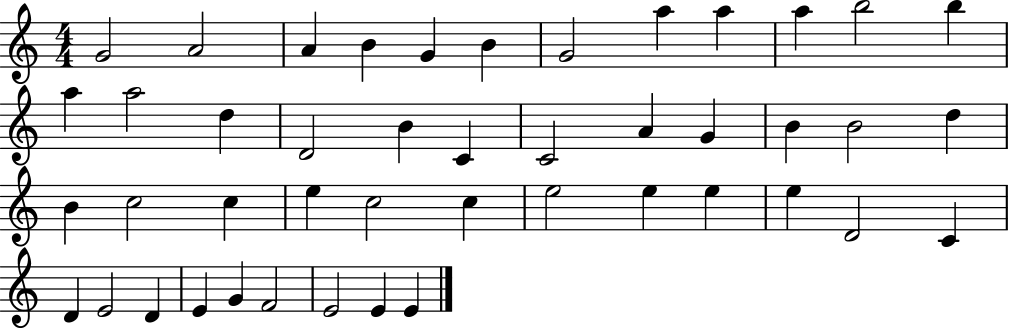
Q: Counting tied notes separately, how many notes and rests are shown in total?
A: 45